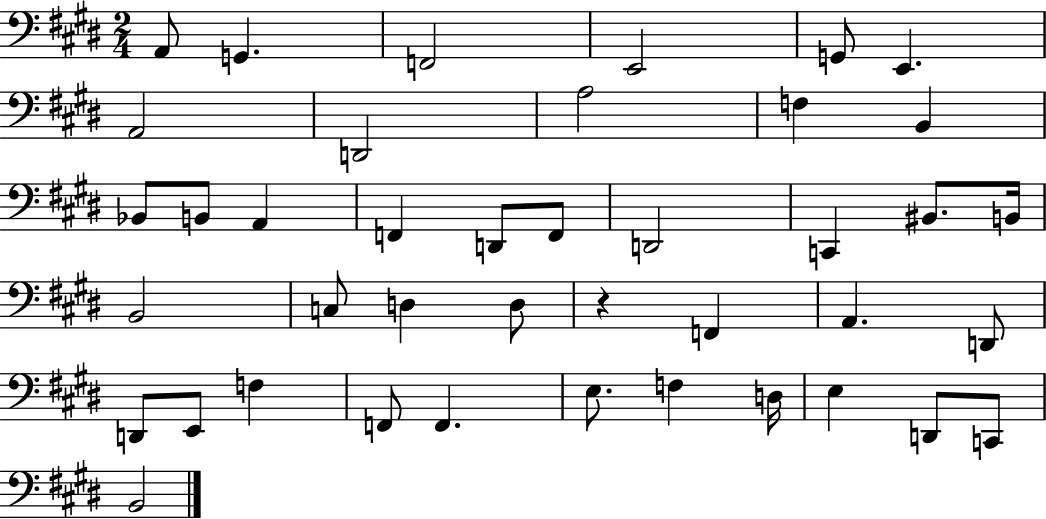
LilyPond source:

{
  \clef bass
  \numericTimeSignature
  \time 2/4
  \key e \major
  a,8 g,4. | f,2 | e,2 | g,8 e,4. | \break a,2 | d,2 | a2 | f4 b,4 | \break bes,8 b,8 a,4 | f,4 d,8 f,8 | d,2 | c,4 bis,8. b,16 | \break b,2 | c8 d4 d8 | r4 f,4 | a,4. d,8 | \break d,8 e,8 f4 | f,8 f,4. | e8. f4 d16 | e4 d,8 c,8 | \break b,2 | \bar "|."
}